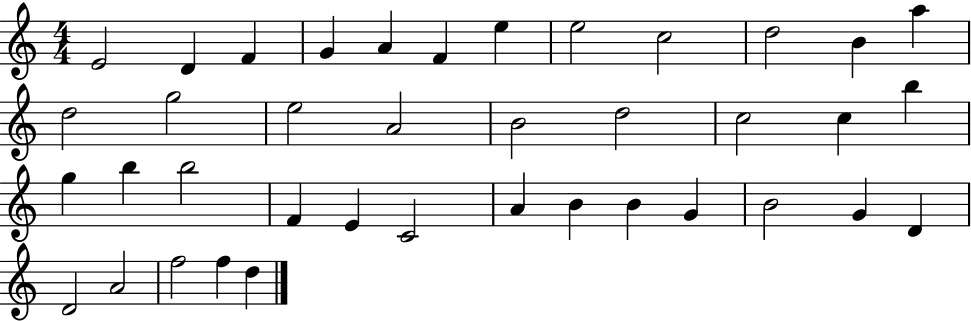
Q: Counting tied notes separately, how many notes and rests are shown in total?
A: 39